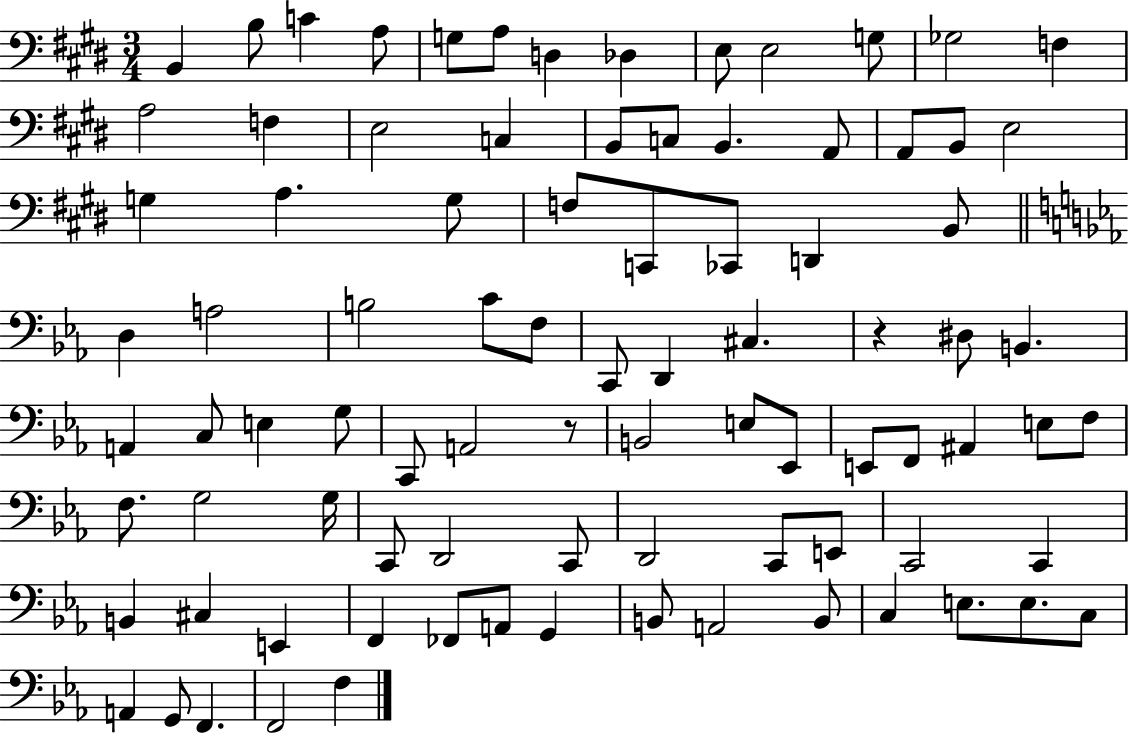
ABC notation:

X:1
T:
M:3/4
L:1/8
K:E clef=bass
B,,2 B, =C2 A, | =G, A, =D,2 _D,2 | E, E,4 =G, | _G,4 =F,2 |
A,4 =F,2 | E,4 =C,2 | B,, =C, B,,3 A,, | A,, B,, E,4 |
=G,2 A,3 =G, | =F, =C,, _C,, =D,,2 B,, ||
K:Eb clef=bass
D,2 =A,4 | =B,4 C F, | C,, D,,2 ^C,3 | z2 ^D, =B,,3 |
=A,,2 C, =E,2 G, | C,, =A,,4 z | =B,,4 =E, _E,, | =E,, F,, ^A,,2 =E, F, |
F,3/2 G,4 G,/2 | C,, D,,4 C,, | D,,4 C,, =E,, | C,,4 C,,2 |
=B,,2 ^C,2 =E,,2 | F,,2 _F,, =A,, G,,2 | =B,, =A,,4 =B,, | C,2 =E,3/2 =E,3/2 C, |
=A,,2 G,, F,,3 | F,,4 F,2 |]